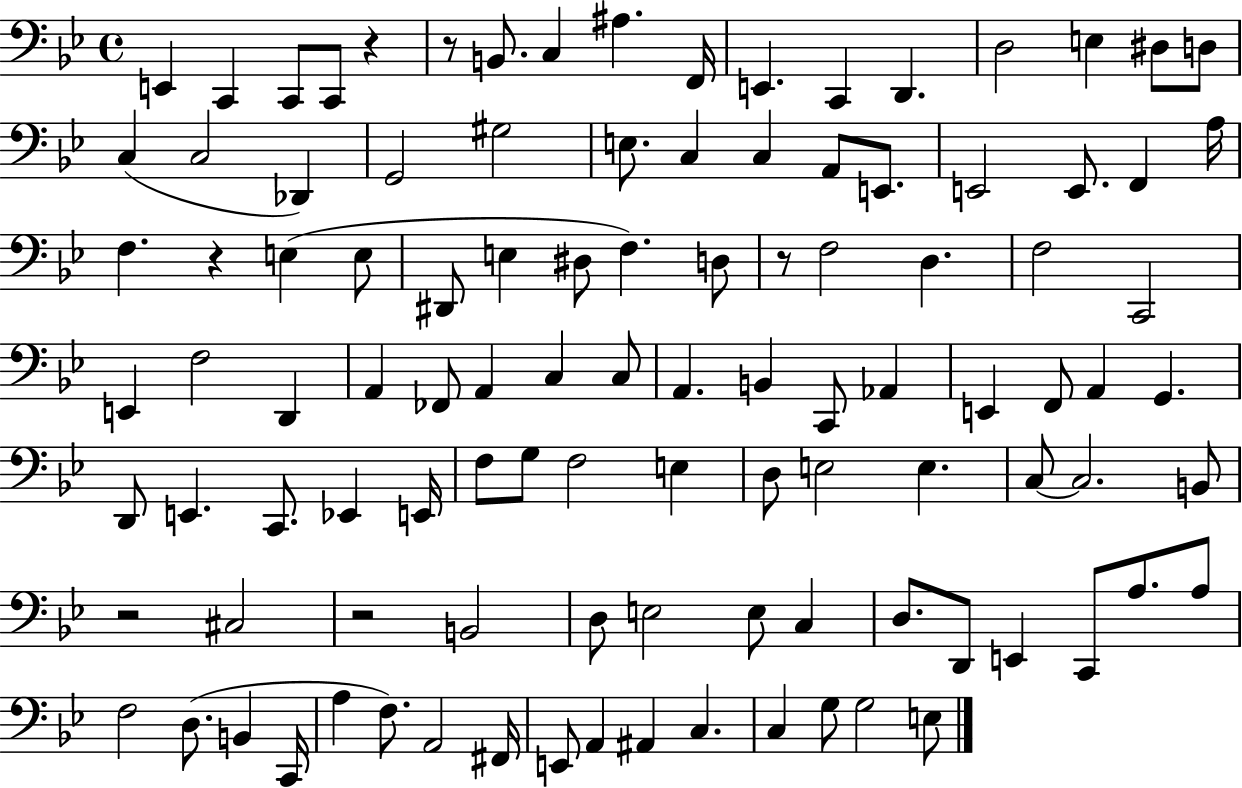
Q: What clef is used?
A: bass